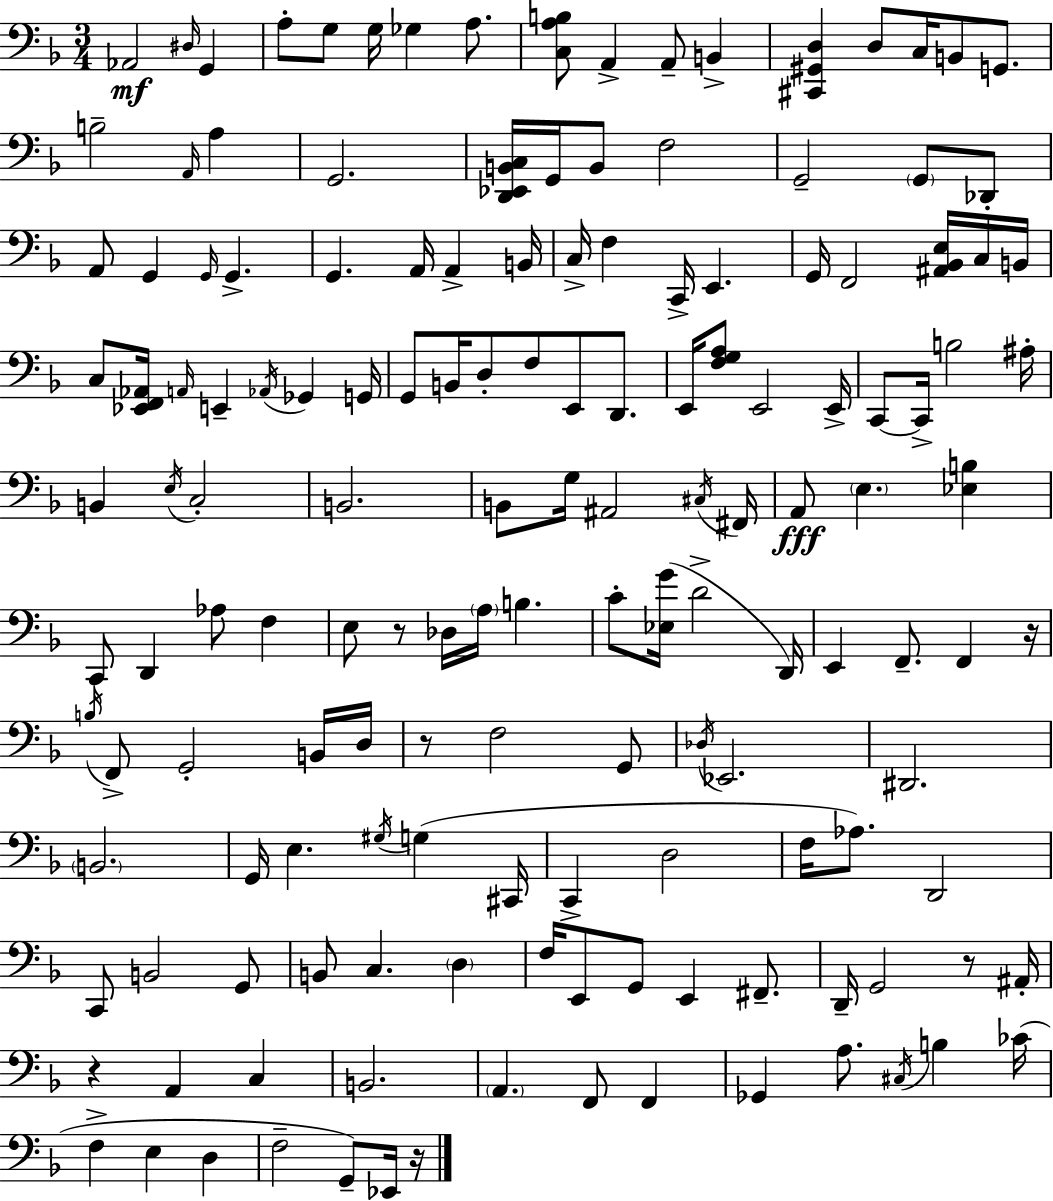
Ab2/h {D#3/s} G2/q A3/e G3/e G3/s Gb3/q A3/e. [C3,A3,B3]/e A2/q A2/e B2/q [C#2,G#2,D3]/q D3/e C3/s B2/e G2/e. B3/h {A2/s} A3/q G2/h. [D2,Eb2,B2,C3]/s G2/s B2/e F3/h G2/h G2/e Db2/e A2/e G2/q {G2/s} G2/q. G2/q. A2/s A2/q B2/s C3/s F3/q C2/s E2/q. G2/s F2/h [A#2,Bb2,E3]/s C3/s B2/s C3/e [Eb2,F2,Ab2]/s {A2/s} E2/q {Ab2/s} Gb2/q G2/s G2/e B2/s D3/e F3/e E2/e D2/e. E2/s [F3,G3,A3]/e E2/h E2/s C2/e C2/s B3/h A#3/s B2/q {E3/s} C3/h B2/h. B2/e G3/s A#2/h {C#3/s} F#2/s A2/e E3/q. [Eb3,B3]/q C2/e D2/q Ab3/e F3/q E3/e R/e Db3/s A3/s B3/q. C4/e [Eb3,G4]/s D4/h D2/s E2/q F2/e. F2/q R/s {B3/s} F2/e G2/h B2/s D3/s R/e F3/h G2/e {Db3/s} Eb2/h. D#2/h. B2/h. G2/s E3/q. {G#3/s} G3/q C#2/s C2/q D3/h F3/s Ab3/e. D2/h C2/e B2/h G2/e B2/e C3/q. D3/q F3/s E2/e G2/e E2/q F#2/e. D2/s G2/h R/e A#2/s R/q A2/q C3/q B2/h. A2/q. F2/e F2/q Gb2/q A3/e. {C#3/s} B3/q Cb4/s F3/q E3/q D3/q F3/h G2/e Eb2/s R/s